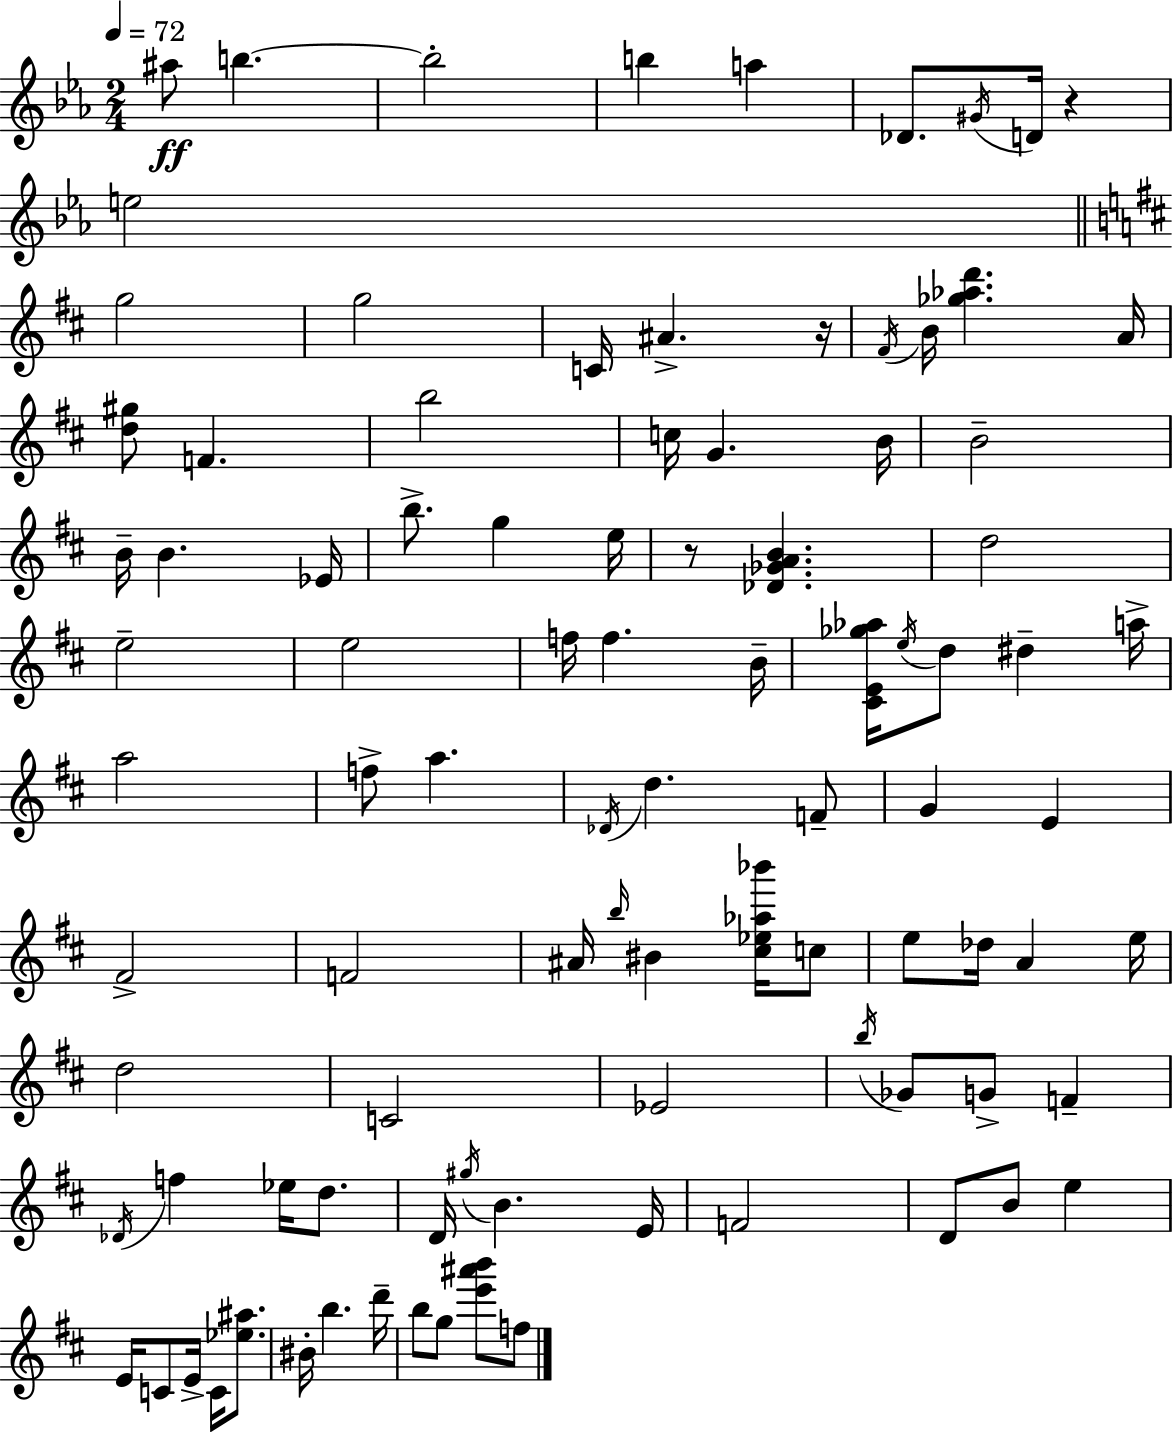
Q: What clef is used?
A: treble